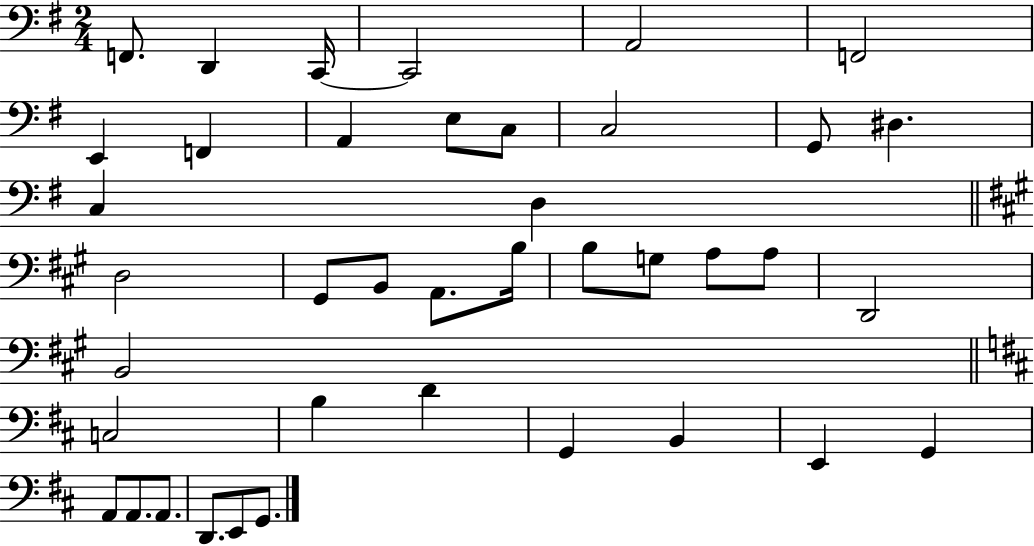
F2/e. D2/q C2/s C2/h A2/h F2/h E2/q F2/q A2/q E3/e C3/e C3/h G2/e D#3/q. C3/q D3/q D3/h G#2/e B2/e A2/e. B3/s B3/e G3/e A3/e A3/e D2/h B2/h C3/h B3/q D4/q G2/q B2/q E2/q G2/q A2/e A2/e. A2/e. D2/e. E2/e G2/e.